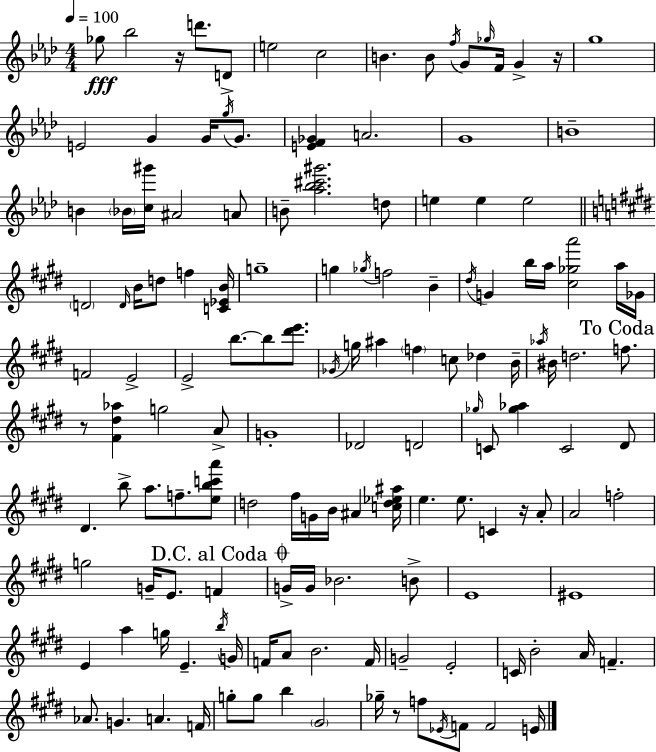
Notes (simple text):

Gb5/e Bb5/h R/s D6/e. D4/e E5/h C5/h B4/q. B4/e {F5/s} G4/e {Gb5/s} F4/s G4/q R/s G5/w E4/h G4/q G4/s {G5/s} G4/e. [E4,F4,Gb4]/q A4/h. G4/w B4/w B4/q Bb4/s [C5,G#6]/s A#4/h A4/e B4/e [Ab5,Bb5,C#6,G#6]/h. D5/e E5/q E5/q E5/h D4/h {D4/s} B4/s D5/e F5/q [C4,Eb4,B4]/s G5/w G5/q {Gb5/s} F5/h B4/q {D#5/s} G4/q B5/s A5/s [C#5,Gb5,A6]/h A5/s Gb4/s F4/h E4/h E4/h B5/e. B5/e [D#6,E6]/e. {Gb4/s} G5/s A#5/q F5/q C5/e Db5/q B4/s {Ab5/s} B#4/s D5/h. F5/e. R/e [F#4,D#5,Ab5]/q G5/h A4/e G4/w Db4/h D4/h {Gb5/s} C4/e [Gb5,Ab5]/q C4/h D#4/e D#4/q. B5/e A5/e. F5/e. [E5,B5,C6,A6]/e D5/h F#5/s G4/s B4/s A#4/q [C5,D5,Eb5,A#5]/s E5/q. E5/e. C4/q R/s A4/e A4/h F5/h G5/h G4/s E4/e. F4/q G4/s G4/s Bb4/h. B4/e E4/w E#4/w E4/q A5/q G5/s E4/q. {B5/s} G4/s F4/s A4/e B4/h. F4/s G4/h E4/h C4/s B4/h A4/s F4/q. Ab4/e. G4/q. A4/q. F4/s G5/e G5/e B5/q G#4/h Gb5/s R/e F5/e {Eb4/s} F4/e F4/h E4/s